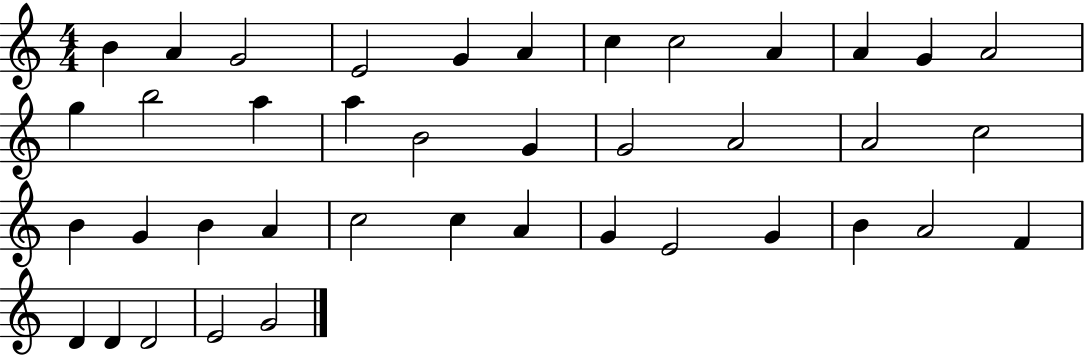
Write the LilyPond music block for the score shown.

{
  \clef treble
  \numericTimeSignature
  \time 4/4
  \key c \major
  b'4 a'4 g'2 | e'2 g'4 a'4 | c''4 c''2 a'4 | a'4 g'4 a'2 | \break g''4 b''2 a''4 | a''4 b'2 g'4 | g'2 a'2 | a'2 c''2 | \break b'4 g'4 b'4 a'4 | c''2 c''4 a'4 | g'4 e'2 g'4 | b'4 a'2 f'4 | \break d'4 d'4 d'2 | e'2 g'2 | \bar "|."
}